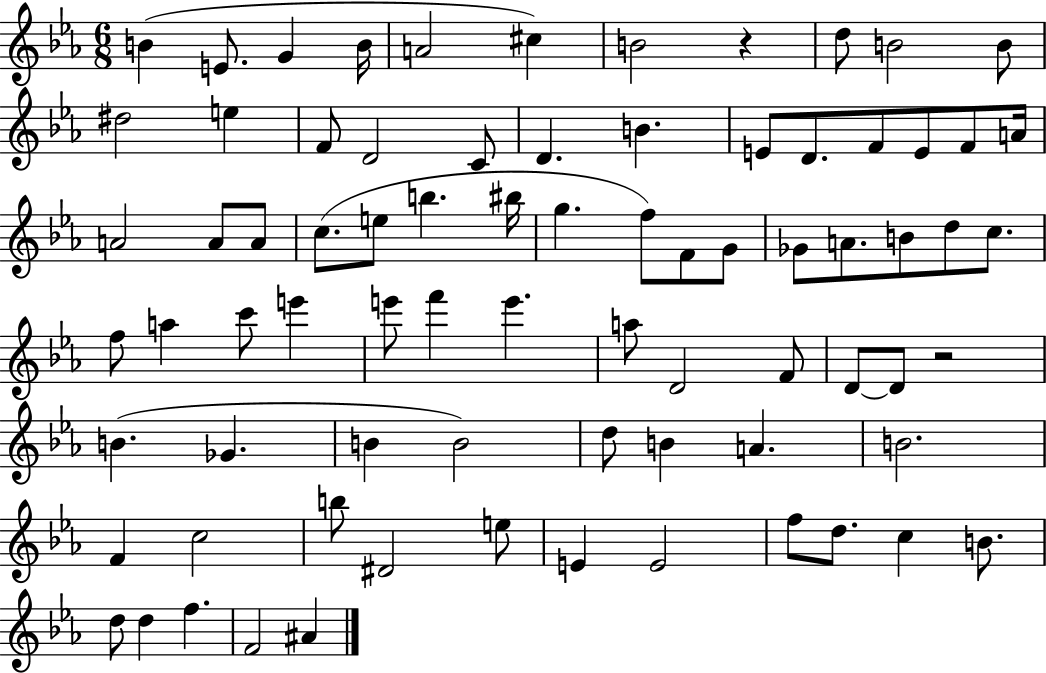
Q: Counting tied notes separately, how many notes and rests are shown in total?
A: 77